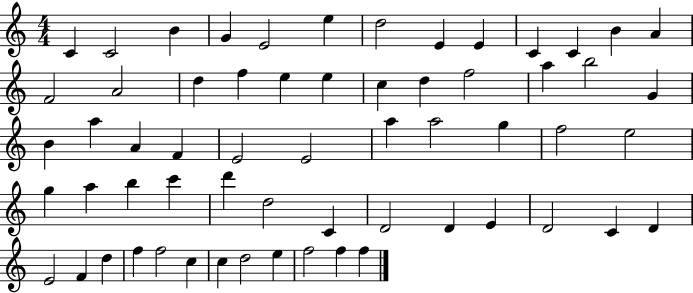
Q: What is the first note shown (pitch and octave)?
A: C4